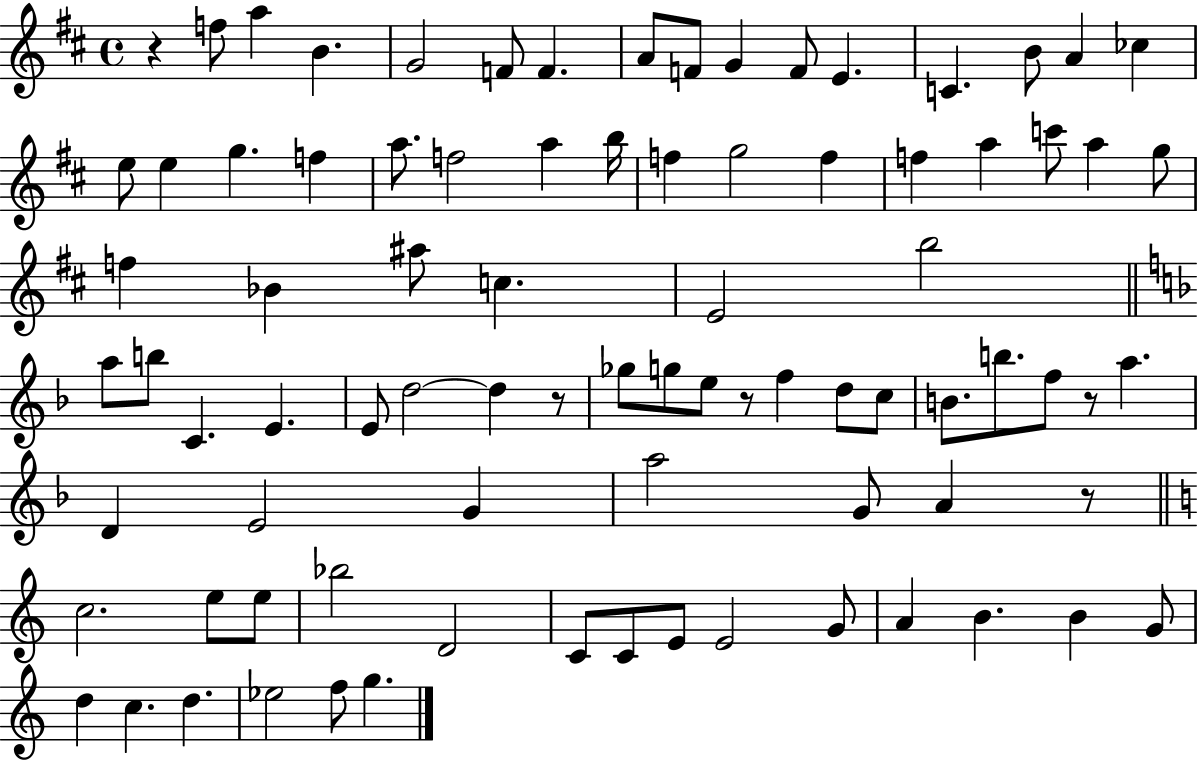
{
  \clef treble
  \time 4/4
  \defaultTimeSignature
  \key d \major
  r4 f''8 a''4 b'4. | g'2 f'8 f'4. | a'8 f'8 g'4 f'8 e'4. | c'4. b'8 a'4 ces''4 | \break e''8 e''4 g''4. f''4 | a''8. f''2 a''4 b''16 | f''4 g''2 f''4 | f''4 a''4 c'''8 a''4 g''8 | \break f''4 bes'4 ais''8 c''4. | e'2 b''2 | \bar "||" \break \key f \major a''8 b''8 c'4. e'4. | e'8 d''2~ d''4 r8 | ges''8 g''8 e''8 r8 f''4 d''8 c''8 | b'8. b''8. f''8 r8 a''4. | \break d'4 e'2 g'4 | a''2 g'8 a'4 r8 | \bar "||" \break \key c \major c''2. e''8 e''8 | bes''2 d'2 | c'8 c'8 e'8 e'2 g'8 | a'4 b'4. b'4 g'8 | \break d''4 c''4. d''4. | ees''2 f''8 g''4. | \bar "|."
}